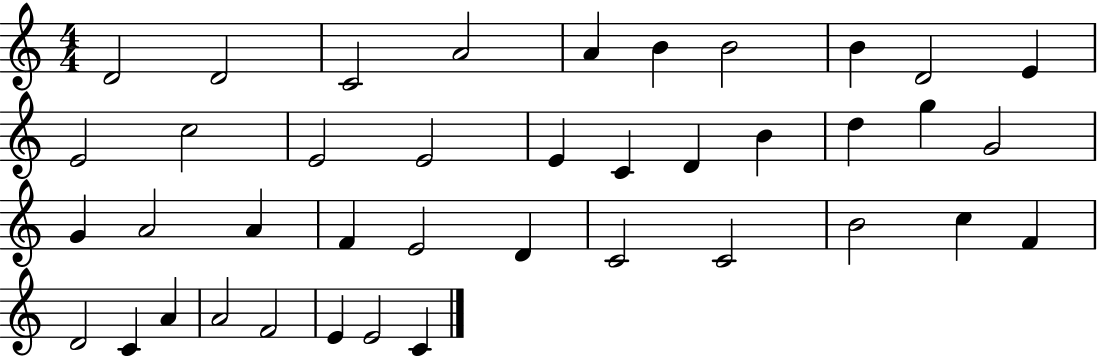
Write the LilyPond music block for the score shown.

{
  \clef treble
  \numericTimeSignature
  \time 4/4
  \key c \major
  d'2 d'2 | c'2 a'2 | a'4 b'4 b'2 | b'4 d'2 e'4 | \break e'2 c''2 | e'2 e'2 | e'4 c'4 d'4 b'4 | d''4 g''4 g'2 | \break g'4 a'2 a'4 | f'4 e'2 d'4 | c'2 c'2 | b'2 c''4 f'4 | \break d'2 c'4 a'4 | a'2 f'2 | e'4 e'2 c'4 | \bar "|."
}